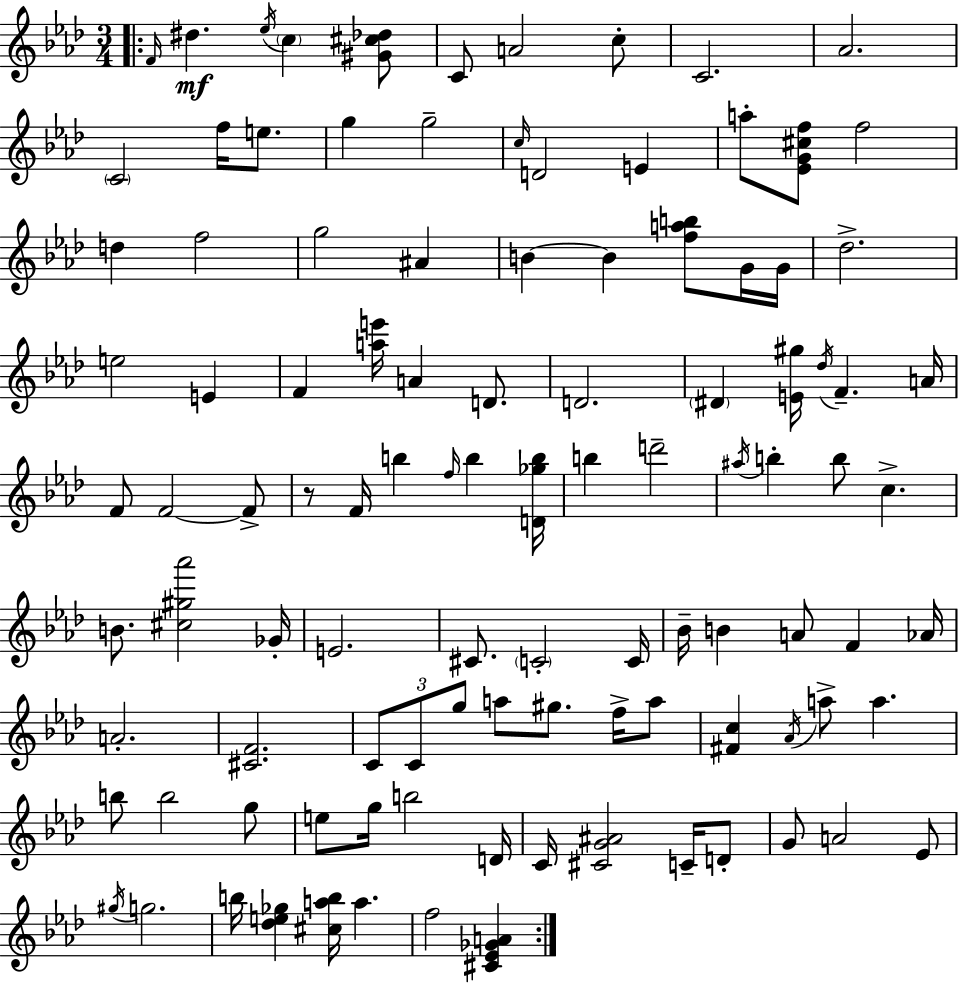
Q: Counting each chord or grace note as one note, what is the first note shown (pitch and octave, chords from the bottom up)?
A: F4